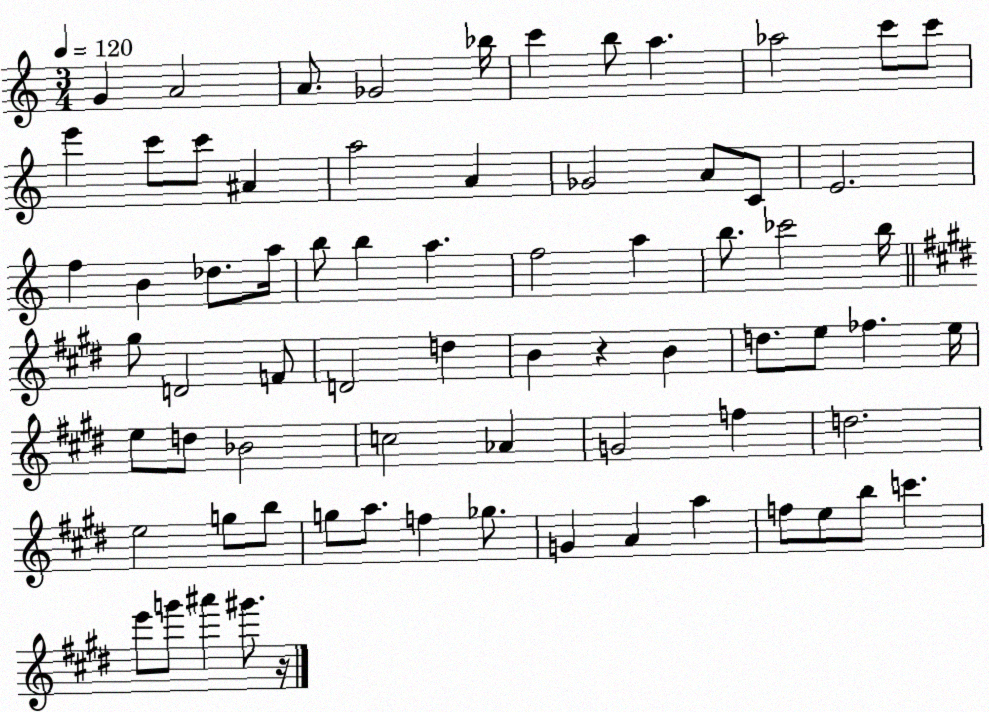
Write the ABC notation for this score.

X:1
T:
M:3/4
L:1/8
Q:1/4=120
K:C
G2 A4 | A3/2 _G4 _b/2 | c'2 b a3 | _a4 c' c' |
e'2 c' c' ^A2 | a4 A2 | _G4 A C | E6 |
f2 B2 _d3/2 a/2 | b b2 a3 | f4 a2 | b3/2 _c'4 b/2 ||
K:E
g =D4 =F | =D4 =d2 | B2 z2 B2 | =d3/2 e _f3 e/2 |
e =d _B4 | =c4 _A2 | =G4 =f2 | =d6 |
e4 =g b | =g a3/2 =f2 _g3/2 | =G2 A2 a2 | =f e b =c'3 |
e' =g' ^a'2 ^g'3/2 z/2 |]